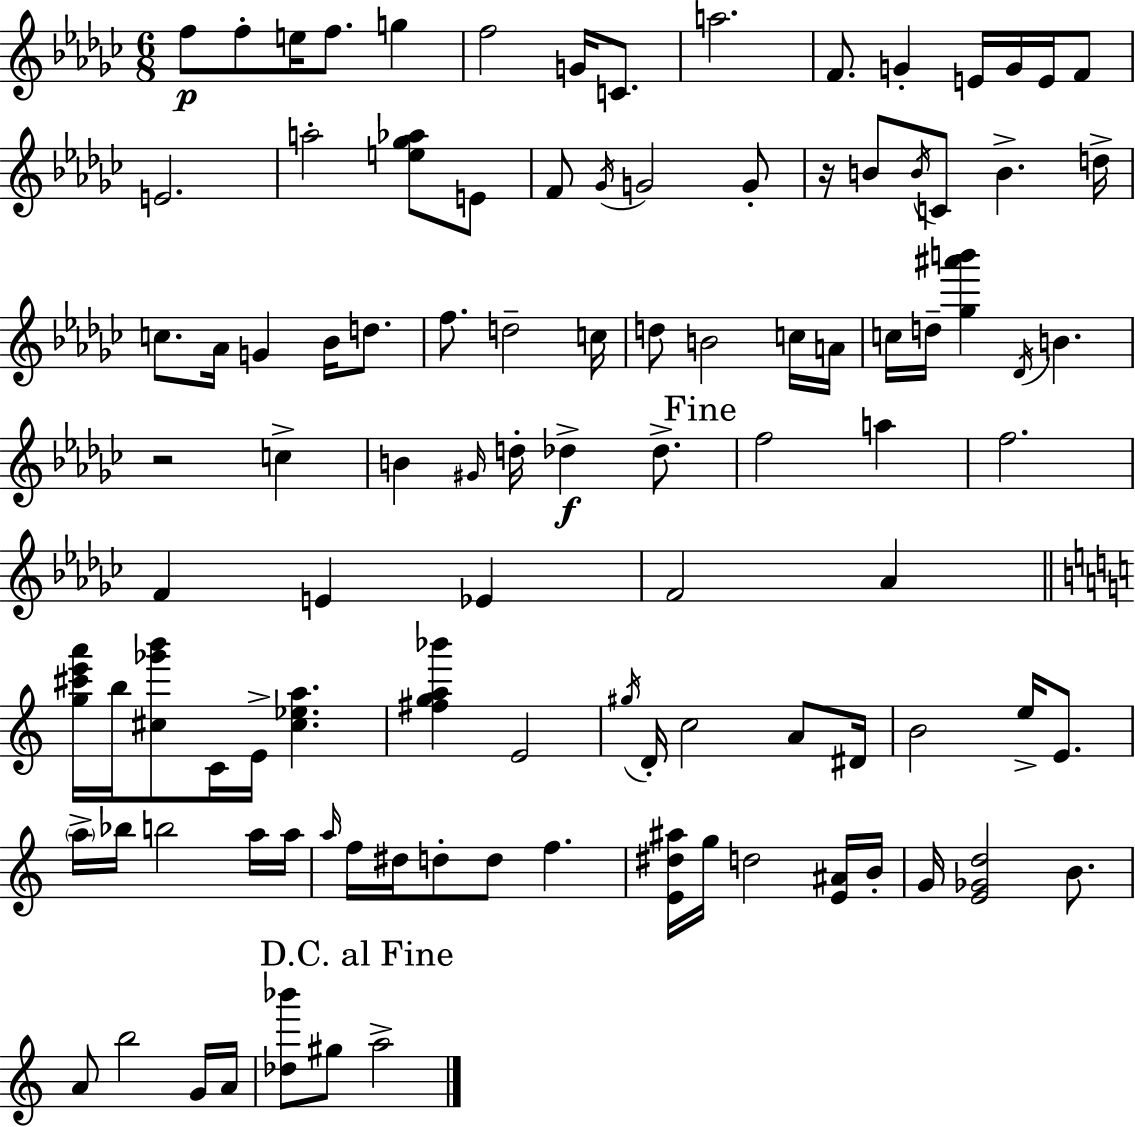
{
  \clef treble
  \numericTimeSignature
  \time 6/8
  \key ees \minor
  f''8\p f''8-. e''16 f''8. g''4 | f''2 g'16 c'8. | a''2. | f'8. g'4-. e'16 g'16 e'16 f'8 | \break e'2. | a''2-. <e'' ges'' aes''>8 e'8 | f'8 \acciaccatura { ges'16 } g'2 g'8-. | r16 b'8 \acciaccatura { b'16 } c'8 b'4.-> d''16-> | \break c''8. aes'16 g'4 bes'16 d''8. | f''8. d''2-- c''16 | d''8 b'2 c''16 a'16 | c''16 d''16-- <ges'' ais''' b'''>4 \acciaccatura { des'16 } b'4. | \break r2 c''4-> | b'4 \grace { gis'16 } d''16-. des''4->\f des''8.-> | \once \override Score.RehearsalMark.break-visibility = #begin-of-line-invisible \once \override Score.RehearsalMark.self-alignment-X = #RIGHT \mark "Fine" f''2 a''4 | f''2. | \break f'4 e'4 ees'4 | f'2 aes'4 | \bar "||" \break \key c \major <g'' cis''' e''' a'''>16 b''16 <cis'' ges''' b'''>8 c'16 e'16-> <cis'' ees'' a''>4. | <fis'' g'' a'' bes'''>4 e'2 | \acciaccatura { gis''16 } d'16-. c''2 a'8 dis'16 | b'2 e''16-> e'8. | \break \parenthesize a''16-> bes''16 b''2 a''16 a''16 | \grace { a''16 } f''16 dis''16 d''8-. d''8 f''4. | <e' dis'' ais''>16 g''16 d''2 <e' ais'>16 b'16-. | g'16 <e' ges' d''>2 b'8. | \break a'8 b''2 g'16 a'16 | <des'' bes'''>8 gis''8 a''2-> | \once \override Score.RehearsalMark.break-visibility = #begin-of-line-invisible \once \override Score.RehearsalMark.self-alignment-X = #RIGHT \mark "D.C. al Fine" \bar "|."
}